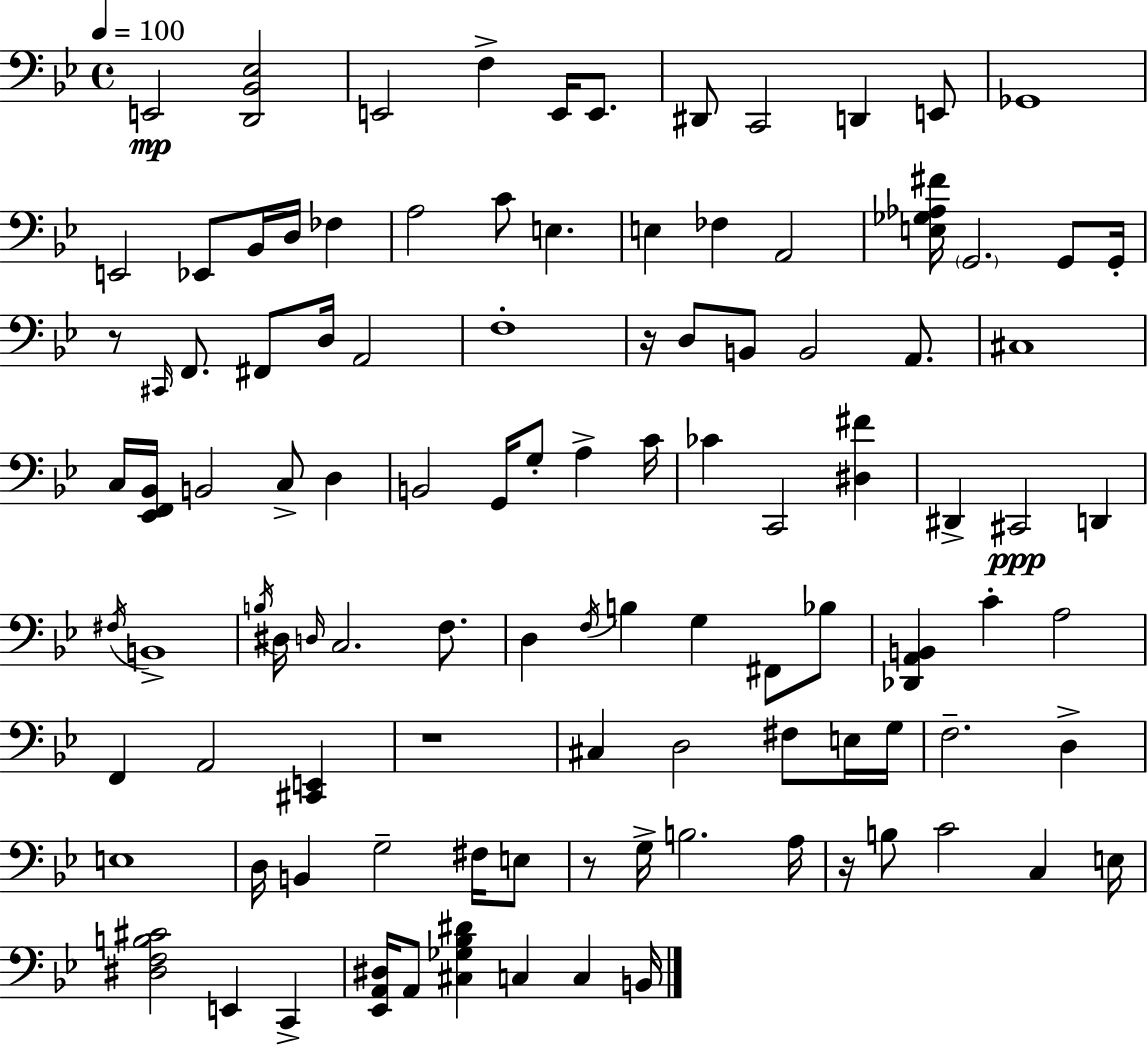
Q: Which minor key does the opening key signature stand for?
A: G minor